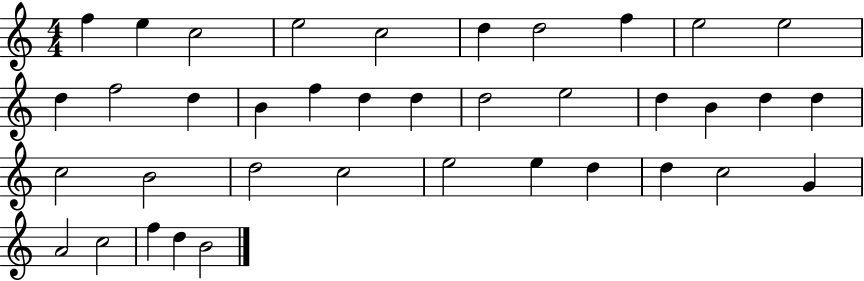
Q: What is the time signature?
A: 4/4